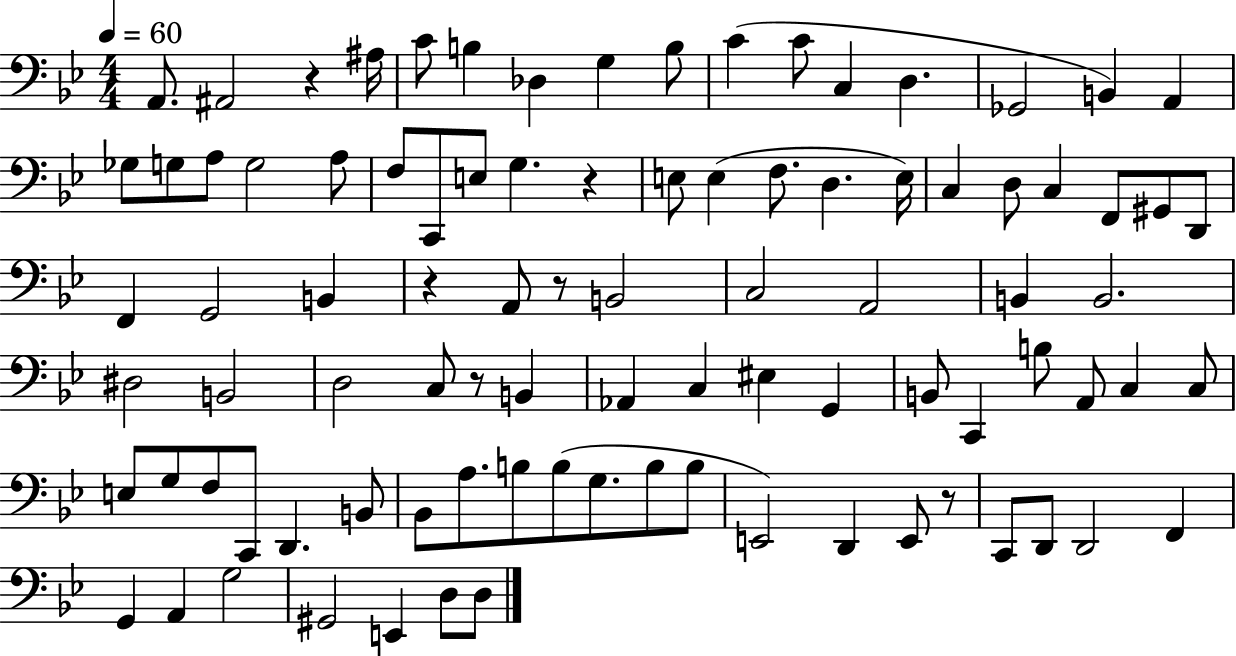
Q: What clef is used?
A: bass